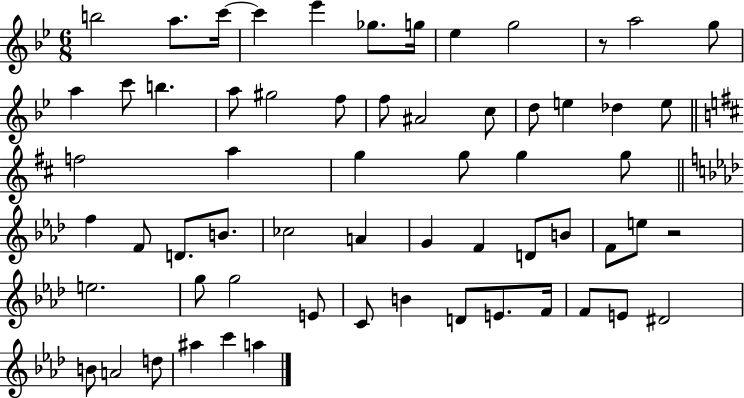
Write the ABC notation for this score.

X:1
T:
M:6/8
L:1/8
K:Bb
=b4 a3/2 c'/2- | c'2 e'2 _g3/2 =g/2 | e2 g4 | z a4 g |
a2 c' =b3 | a ^g4 f | f ^A4 c | d =e2 _d2 =e ||
K:D
=f4 a2 | g2 g g2 g ||
K:Ab
f2 F =D3/2 =B3/2 | _c4 =A2 | G2 F2 =D =B | F =e z4 |
=e6 | g g4 =E | C =B2 =D =E3/2 F/2 | F =E ^D4 |
=B =A4 =d | ^a2 c'2 =a2 |]